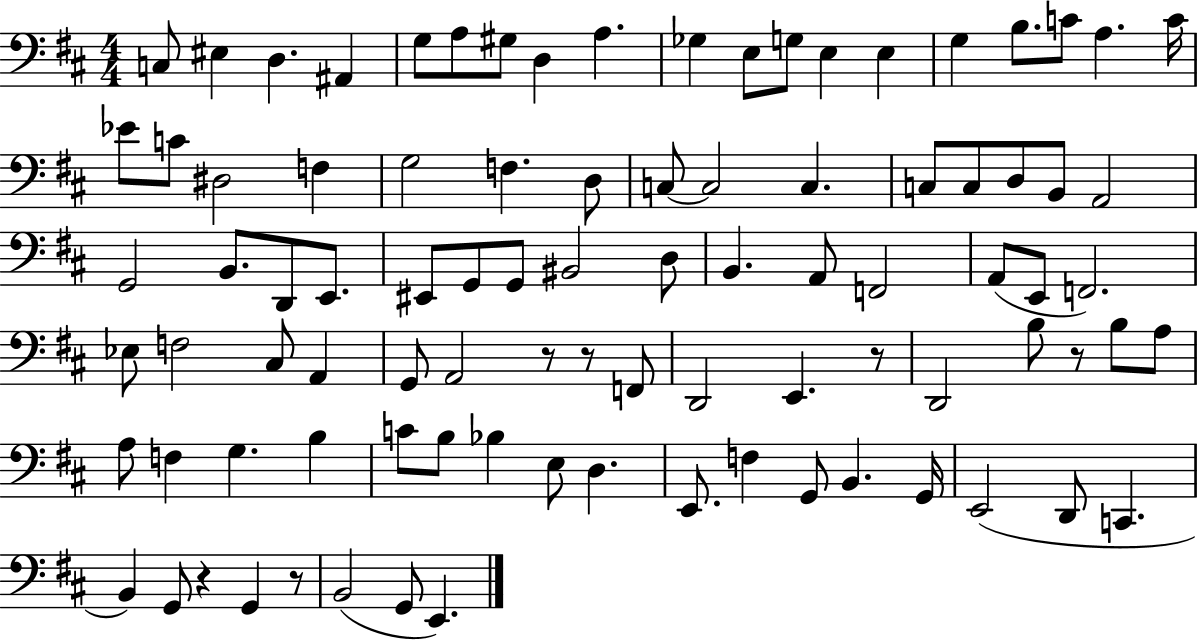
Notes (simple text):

C3/e E#3/q D3/q. A#2/q G3/e A3/e G#3/e D3/q A3/q. Gb3/q E3/e G3/e E3/q E3/q G3/q B3/e. C4/e A3/q. C4/s Eb4/e C4/e D#3/h F3/q G3/h F3/q. D3/e C3/e C3/h C3/q. C3/e C3/e D3/e B2/e A2/h G2/h B2/e. D2/e E2/e. E#2/e G2/e G2/e B#2/h D3/e B2/q. A2/e F2/h A2/e E2/e F2/h. Eb3/e F3/h C#3/e A2/q G2/e A2/h R/e R/e F2/e D2/h E2/q. R/e D2/h B3/e R/e B3/e A3/e A3/e F3/q G3/q. B3/q C4/e B3/e Bb3/q E3/e D3/q. E2/e. F3/q G2/e B2/q. G2/s E2/h D2/e C2/q. B2/q G2/e R/q G2/q R/e B2/h G2/e E2/q.